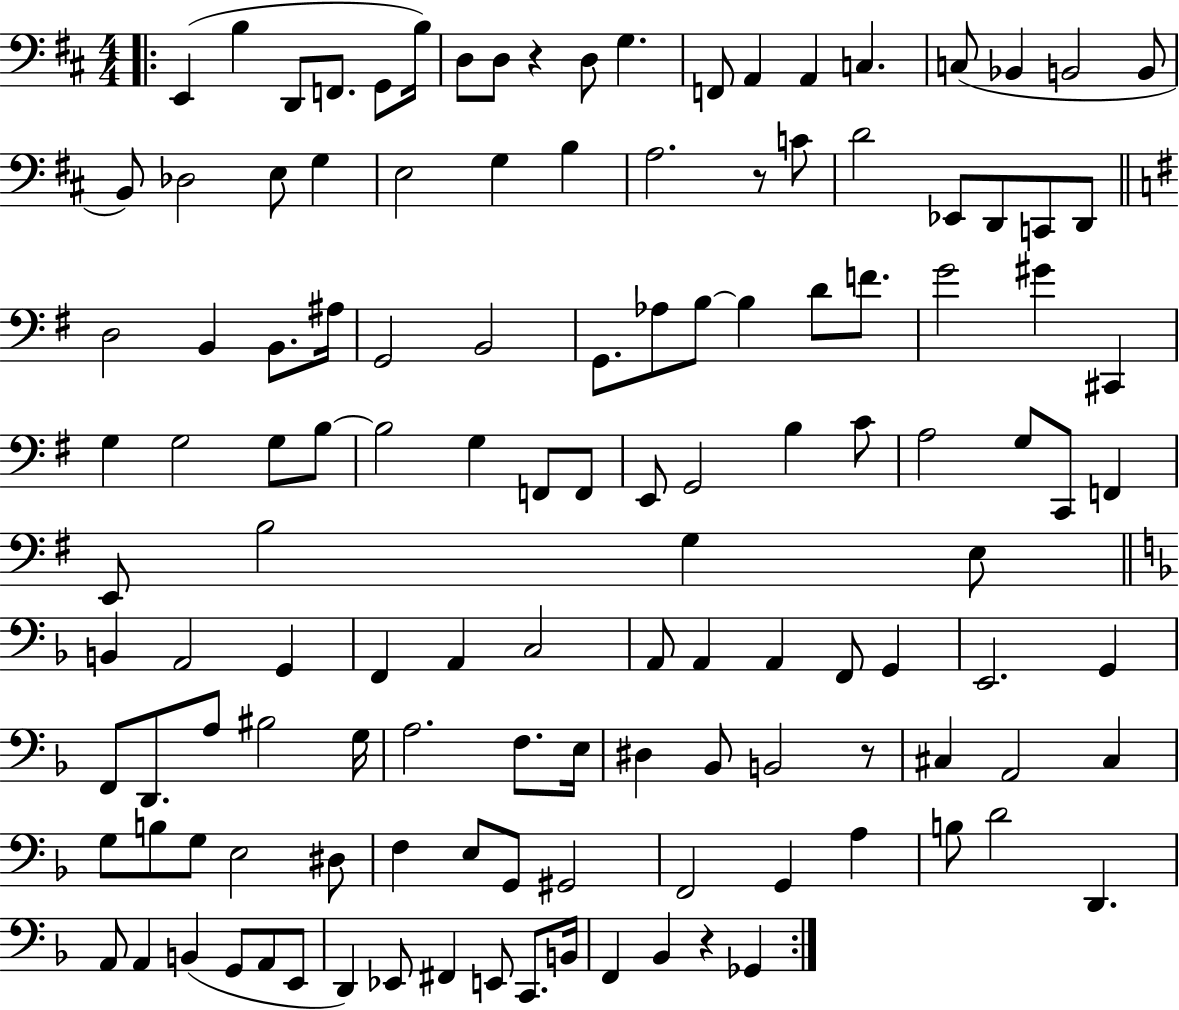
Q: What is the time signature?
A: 4/4